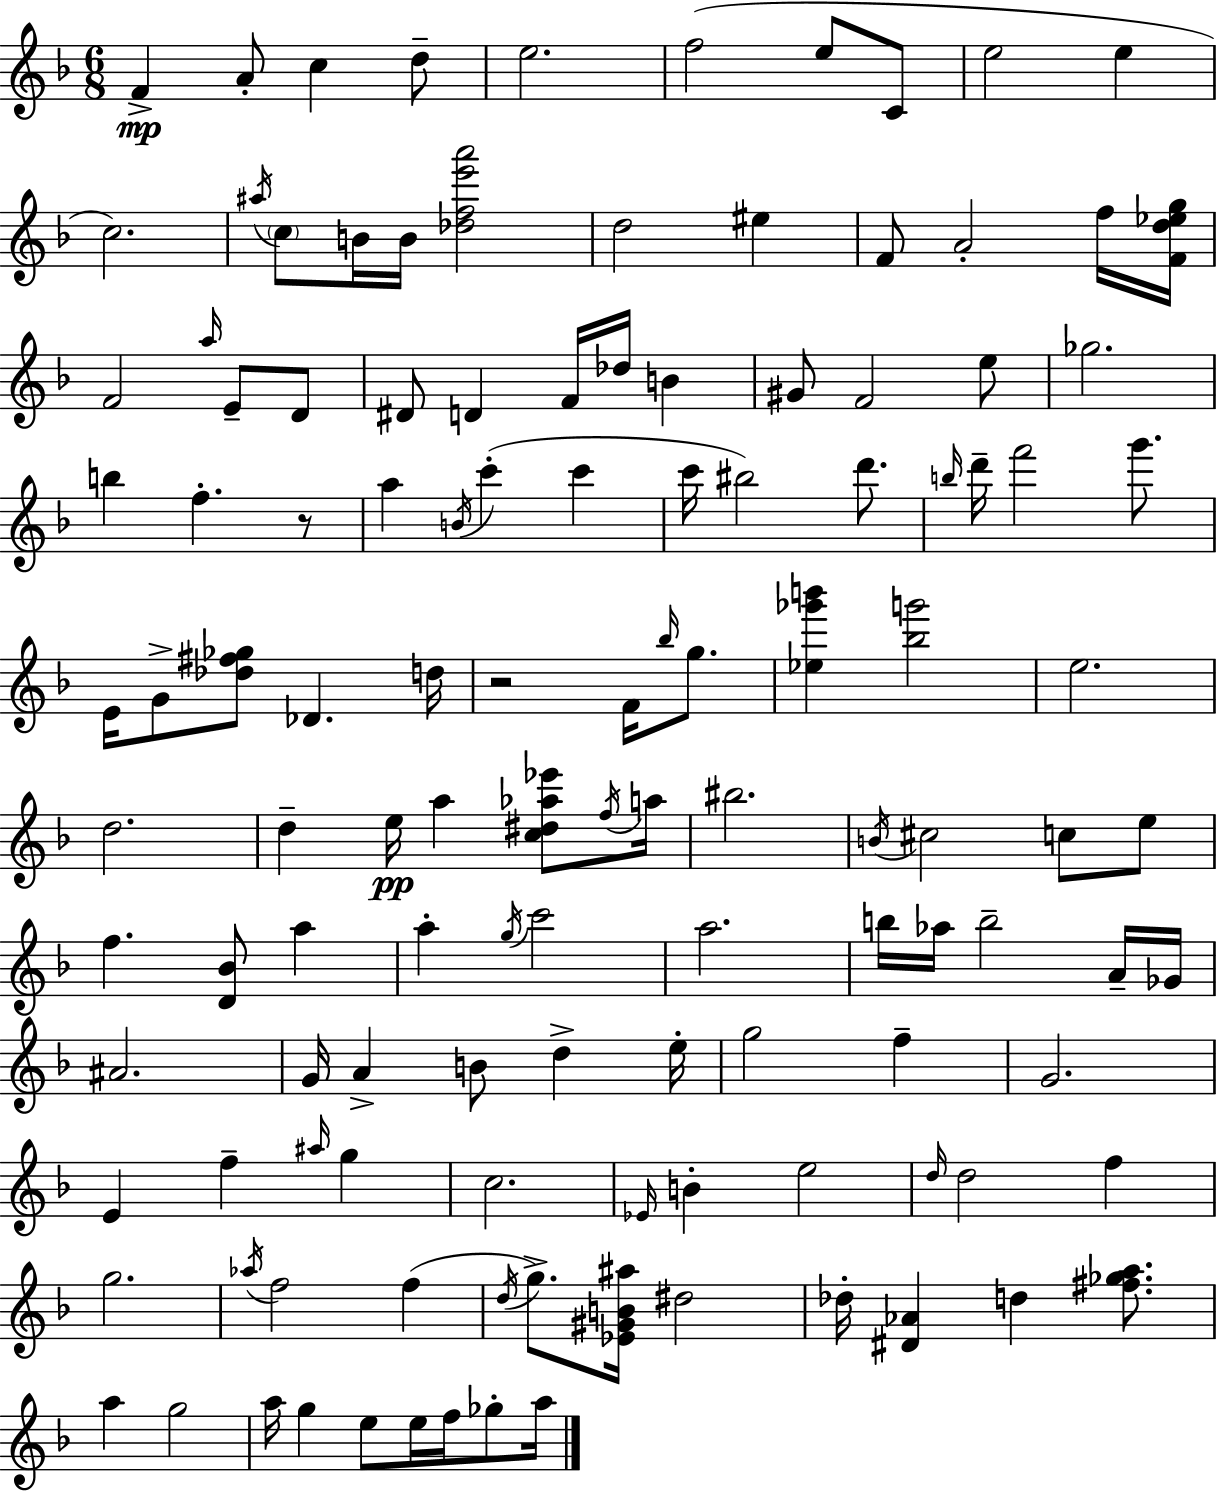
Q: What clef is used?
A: treble